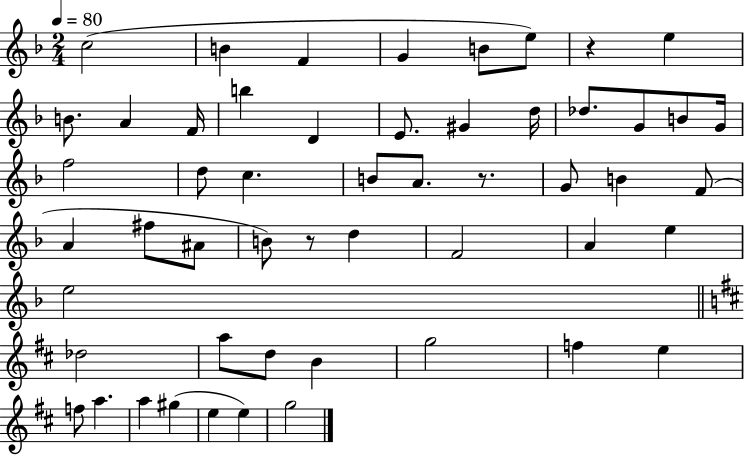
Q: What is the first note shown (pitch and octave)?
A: C5